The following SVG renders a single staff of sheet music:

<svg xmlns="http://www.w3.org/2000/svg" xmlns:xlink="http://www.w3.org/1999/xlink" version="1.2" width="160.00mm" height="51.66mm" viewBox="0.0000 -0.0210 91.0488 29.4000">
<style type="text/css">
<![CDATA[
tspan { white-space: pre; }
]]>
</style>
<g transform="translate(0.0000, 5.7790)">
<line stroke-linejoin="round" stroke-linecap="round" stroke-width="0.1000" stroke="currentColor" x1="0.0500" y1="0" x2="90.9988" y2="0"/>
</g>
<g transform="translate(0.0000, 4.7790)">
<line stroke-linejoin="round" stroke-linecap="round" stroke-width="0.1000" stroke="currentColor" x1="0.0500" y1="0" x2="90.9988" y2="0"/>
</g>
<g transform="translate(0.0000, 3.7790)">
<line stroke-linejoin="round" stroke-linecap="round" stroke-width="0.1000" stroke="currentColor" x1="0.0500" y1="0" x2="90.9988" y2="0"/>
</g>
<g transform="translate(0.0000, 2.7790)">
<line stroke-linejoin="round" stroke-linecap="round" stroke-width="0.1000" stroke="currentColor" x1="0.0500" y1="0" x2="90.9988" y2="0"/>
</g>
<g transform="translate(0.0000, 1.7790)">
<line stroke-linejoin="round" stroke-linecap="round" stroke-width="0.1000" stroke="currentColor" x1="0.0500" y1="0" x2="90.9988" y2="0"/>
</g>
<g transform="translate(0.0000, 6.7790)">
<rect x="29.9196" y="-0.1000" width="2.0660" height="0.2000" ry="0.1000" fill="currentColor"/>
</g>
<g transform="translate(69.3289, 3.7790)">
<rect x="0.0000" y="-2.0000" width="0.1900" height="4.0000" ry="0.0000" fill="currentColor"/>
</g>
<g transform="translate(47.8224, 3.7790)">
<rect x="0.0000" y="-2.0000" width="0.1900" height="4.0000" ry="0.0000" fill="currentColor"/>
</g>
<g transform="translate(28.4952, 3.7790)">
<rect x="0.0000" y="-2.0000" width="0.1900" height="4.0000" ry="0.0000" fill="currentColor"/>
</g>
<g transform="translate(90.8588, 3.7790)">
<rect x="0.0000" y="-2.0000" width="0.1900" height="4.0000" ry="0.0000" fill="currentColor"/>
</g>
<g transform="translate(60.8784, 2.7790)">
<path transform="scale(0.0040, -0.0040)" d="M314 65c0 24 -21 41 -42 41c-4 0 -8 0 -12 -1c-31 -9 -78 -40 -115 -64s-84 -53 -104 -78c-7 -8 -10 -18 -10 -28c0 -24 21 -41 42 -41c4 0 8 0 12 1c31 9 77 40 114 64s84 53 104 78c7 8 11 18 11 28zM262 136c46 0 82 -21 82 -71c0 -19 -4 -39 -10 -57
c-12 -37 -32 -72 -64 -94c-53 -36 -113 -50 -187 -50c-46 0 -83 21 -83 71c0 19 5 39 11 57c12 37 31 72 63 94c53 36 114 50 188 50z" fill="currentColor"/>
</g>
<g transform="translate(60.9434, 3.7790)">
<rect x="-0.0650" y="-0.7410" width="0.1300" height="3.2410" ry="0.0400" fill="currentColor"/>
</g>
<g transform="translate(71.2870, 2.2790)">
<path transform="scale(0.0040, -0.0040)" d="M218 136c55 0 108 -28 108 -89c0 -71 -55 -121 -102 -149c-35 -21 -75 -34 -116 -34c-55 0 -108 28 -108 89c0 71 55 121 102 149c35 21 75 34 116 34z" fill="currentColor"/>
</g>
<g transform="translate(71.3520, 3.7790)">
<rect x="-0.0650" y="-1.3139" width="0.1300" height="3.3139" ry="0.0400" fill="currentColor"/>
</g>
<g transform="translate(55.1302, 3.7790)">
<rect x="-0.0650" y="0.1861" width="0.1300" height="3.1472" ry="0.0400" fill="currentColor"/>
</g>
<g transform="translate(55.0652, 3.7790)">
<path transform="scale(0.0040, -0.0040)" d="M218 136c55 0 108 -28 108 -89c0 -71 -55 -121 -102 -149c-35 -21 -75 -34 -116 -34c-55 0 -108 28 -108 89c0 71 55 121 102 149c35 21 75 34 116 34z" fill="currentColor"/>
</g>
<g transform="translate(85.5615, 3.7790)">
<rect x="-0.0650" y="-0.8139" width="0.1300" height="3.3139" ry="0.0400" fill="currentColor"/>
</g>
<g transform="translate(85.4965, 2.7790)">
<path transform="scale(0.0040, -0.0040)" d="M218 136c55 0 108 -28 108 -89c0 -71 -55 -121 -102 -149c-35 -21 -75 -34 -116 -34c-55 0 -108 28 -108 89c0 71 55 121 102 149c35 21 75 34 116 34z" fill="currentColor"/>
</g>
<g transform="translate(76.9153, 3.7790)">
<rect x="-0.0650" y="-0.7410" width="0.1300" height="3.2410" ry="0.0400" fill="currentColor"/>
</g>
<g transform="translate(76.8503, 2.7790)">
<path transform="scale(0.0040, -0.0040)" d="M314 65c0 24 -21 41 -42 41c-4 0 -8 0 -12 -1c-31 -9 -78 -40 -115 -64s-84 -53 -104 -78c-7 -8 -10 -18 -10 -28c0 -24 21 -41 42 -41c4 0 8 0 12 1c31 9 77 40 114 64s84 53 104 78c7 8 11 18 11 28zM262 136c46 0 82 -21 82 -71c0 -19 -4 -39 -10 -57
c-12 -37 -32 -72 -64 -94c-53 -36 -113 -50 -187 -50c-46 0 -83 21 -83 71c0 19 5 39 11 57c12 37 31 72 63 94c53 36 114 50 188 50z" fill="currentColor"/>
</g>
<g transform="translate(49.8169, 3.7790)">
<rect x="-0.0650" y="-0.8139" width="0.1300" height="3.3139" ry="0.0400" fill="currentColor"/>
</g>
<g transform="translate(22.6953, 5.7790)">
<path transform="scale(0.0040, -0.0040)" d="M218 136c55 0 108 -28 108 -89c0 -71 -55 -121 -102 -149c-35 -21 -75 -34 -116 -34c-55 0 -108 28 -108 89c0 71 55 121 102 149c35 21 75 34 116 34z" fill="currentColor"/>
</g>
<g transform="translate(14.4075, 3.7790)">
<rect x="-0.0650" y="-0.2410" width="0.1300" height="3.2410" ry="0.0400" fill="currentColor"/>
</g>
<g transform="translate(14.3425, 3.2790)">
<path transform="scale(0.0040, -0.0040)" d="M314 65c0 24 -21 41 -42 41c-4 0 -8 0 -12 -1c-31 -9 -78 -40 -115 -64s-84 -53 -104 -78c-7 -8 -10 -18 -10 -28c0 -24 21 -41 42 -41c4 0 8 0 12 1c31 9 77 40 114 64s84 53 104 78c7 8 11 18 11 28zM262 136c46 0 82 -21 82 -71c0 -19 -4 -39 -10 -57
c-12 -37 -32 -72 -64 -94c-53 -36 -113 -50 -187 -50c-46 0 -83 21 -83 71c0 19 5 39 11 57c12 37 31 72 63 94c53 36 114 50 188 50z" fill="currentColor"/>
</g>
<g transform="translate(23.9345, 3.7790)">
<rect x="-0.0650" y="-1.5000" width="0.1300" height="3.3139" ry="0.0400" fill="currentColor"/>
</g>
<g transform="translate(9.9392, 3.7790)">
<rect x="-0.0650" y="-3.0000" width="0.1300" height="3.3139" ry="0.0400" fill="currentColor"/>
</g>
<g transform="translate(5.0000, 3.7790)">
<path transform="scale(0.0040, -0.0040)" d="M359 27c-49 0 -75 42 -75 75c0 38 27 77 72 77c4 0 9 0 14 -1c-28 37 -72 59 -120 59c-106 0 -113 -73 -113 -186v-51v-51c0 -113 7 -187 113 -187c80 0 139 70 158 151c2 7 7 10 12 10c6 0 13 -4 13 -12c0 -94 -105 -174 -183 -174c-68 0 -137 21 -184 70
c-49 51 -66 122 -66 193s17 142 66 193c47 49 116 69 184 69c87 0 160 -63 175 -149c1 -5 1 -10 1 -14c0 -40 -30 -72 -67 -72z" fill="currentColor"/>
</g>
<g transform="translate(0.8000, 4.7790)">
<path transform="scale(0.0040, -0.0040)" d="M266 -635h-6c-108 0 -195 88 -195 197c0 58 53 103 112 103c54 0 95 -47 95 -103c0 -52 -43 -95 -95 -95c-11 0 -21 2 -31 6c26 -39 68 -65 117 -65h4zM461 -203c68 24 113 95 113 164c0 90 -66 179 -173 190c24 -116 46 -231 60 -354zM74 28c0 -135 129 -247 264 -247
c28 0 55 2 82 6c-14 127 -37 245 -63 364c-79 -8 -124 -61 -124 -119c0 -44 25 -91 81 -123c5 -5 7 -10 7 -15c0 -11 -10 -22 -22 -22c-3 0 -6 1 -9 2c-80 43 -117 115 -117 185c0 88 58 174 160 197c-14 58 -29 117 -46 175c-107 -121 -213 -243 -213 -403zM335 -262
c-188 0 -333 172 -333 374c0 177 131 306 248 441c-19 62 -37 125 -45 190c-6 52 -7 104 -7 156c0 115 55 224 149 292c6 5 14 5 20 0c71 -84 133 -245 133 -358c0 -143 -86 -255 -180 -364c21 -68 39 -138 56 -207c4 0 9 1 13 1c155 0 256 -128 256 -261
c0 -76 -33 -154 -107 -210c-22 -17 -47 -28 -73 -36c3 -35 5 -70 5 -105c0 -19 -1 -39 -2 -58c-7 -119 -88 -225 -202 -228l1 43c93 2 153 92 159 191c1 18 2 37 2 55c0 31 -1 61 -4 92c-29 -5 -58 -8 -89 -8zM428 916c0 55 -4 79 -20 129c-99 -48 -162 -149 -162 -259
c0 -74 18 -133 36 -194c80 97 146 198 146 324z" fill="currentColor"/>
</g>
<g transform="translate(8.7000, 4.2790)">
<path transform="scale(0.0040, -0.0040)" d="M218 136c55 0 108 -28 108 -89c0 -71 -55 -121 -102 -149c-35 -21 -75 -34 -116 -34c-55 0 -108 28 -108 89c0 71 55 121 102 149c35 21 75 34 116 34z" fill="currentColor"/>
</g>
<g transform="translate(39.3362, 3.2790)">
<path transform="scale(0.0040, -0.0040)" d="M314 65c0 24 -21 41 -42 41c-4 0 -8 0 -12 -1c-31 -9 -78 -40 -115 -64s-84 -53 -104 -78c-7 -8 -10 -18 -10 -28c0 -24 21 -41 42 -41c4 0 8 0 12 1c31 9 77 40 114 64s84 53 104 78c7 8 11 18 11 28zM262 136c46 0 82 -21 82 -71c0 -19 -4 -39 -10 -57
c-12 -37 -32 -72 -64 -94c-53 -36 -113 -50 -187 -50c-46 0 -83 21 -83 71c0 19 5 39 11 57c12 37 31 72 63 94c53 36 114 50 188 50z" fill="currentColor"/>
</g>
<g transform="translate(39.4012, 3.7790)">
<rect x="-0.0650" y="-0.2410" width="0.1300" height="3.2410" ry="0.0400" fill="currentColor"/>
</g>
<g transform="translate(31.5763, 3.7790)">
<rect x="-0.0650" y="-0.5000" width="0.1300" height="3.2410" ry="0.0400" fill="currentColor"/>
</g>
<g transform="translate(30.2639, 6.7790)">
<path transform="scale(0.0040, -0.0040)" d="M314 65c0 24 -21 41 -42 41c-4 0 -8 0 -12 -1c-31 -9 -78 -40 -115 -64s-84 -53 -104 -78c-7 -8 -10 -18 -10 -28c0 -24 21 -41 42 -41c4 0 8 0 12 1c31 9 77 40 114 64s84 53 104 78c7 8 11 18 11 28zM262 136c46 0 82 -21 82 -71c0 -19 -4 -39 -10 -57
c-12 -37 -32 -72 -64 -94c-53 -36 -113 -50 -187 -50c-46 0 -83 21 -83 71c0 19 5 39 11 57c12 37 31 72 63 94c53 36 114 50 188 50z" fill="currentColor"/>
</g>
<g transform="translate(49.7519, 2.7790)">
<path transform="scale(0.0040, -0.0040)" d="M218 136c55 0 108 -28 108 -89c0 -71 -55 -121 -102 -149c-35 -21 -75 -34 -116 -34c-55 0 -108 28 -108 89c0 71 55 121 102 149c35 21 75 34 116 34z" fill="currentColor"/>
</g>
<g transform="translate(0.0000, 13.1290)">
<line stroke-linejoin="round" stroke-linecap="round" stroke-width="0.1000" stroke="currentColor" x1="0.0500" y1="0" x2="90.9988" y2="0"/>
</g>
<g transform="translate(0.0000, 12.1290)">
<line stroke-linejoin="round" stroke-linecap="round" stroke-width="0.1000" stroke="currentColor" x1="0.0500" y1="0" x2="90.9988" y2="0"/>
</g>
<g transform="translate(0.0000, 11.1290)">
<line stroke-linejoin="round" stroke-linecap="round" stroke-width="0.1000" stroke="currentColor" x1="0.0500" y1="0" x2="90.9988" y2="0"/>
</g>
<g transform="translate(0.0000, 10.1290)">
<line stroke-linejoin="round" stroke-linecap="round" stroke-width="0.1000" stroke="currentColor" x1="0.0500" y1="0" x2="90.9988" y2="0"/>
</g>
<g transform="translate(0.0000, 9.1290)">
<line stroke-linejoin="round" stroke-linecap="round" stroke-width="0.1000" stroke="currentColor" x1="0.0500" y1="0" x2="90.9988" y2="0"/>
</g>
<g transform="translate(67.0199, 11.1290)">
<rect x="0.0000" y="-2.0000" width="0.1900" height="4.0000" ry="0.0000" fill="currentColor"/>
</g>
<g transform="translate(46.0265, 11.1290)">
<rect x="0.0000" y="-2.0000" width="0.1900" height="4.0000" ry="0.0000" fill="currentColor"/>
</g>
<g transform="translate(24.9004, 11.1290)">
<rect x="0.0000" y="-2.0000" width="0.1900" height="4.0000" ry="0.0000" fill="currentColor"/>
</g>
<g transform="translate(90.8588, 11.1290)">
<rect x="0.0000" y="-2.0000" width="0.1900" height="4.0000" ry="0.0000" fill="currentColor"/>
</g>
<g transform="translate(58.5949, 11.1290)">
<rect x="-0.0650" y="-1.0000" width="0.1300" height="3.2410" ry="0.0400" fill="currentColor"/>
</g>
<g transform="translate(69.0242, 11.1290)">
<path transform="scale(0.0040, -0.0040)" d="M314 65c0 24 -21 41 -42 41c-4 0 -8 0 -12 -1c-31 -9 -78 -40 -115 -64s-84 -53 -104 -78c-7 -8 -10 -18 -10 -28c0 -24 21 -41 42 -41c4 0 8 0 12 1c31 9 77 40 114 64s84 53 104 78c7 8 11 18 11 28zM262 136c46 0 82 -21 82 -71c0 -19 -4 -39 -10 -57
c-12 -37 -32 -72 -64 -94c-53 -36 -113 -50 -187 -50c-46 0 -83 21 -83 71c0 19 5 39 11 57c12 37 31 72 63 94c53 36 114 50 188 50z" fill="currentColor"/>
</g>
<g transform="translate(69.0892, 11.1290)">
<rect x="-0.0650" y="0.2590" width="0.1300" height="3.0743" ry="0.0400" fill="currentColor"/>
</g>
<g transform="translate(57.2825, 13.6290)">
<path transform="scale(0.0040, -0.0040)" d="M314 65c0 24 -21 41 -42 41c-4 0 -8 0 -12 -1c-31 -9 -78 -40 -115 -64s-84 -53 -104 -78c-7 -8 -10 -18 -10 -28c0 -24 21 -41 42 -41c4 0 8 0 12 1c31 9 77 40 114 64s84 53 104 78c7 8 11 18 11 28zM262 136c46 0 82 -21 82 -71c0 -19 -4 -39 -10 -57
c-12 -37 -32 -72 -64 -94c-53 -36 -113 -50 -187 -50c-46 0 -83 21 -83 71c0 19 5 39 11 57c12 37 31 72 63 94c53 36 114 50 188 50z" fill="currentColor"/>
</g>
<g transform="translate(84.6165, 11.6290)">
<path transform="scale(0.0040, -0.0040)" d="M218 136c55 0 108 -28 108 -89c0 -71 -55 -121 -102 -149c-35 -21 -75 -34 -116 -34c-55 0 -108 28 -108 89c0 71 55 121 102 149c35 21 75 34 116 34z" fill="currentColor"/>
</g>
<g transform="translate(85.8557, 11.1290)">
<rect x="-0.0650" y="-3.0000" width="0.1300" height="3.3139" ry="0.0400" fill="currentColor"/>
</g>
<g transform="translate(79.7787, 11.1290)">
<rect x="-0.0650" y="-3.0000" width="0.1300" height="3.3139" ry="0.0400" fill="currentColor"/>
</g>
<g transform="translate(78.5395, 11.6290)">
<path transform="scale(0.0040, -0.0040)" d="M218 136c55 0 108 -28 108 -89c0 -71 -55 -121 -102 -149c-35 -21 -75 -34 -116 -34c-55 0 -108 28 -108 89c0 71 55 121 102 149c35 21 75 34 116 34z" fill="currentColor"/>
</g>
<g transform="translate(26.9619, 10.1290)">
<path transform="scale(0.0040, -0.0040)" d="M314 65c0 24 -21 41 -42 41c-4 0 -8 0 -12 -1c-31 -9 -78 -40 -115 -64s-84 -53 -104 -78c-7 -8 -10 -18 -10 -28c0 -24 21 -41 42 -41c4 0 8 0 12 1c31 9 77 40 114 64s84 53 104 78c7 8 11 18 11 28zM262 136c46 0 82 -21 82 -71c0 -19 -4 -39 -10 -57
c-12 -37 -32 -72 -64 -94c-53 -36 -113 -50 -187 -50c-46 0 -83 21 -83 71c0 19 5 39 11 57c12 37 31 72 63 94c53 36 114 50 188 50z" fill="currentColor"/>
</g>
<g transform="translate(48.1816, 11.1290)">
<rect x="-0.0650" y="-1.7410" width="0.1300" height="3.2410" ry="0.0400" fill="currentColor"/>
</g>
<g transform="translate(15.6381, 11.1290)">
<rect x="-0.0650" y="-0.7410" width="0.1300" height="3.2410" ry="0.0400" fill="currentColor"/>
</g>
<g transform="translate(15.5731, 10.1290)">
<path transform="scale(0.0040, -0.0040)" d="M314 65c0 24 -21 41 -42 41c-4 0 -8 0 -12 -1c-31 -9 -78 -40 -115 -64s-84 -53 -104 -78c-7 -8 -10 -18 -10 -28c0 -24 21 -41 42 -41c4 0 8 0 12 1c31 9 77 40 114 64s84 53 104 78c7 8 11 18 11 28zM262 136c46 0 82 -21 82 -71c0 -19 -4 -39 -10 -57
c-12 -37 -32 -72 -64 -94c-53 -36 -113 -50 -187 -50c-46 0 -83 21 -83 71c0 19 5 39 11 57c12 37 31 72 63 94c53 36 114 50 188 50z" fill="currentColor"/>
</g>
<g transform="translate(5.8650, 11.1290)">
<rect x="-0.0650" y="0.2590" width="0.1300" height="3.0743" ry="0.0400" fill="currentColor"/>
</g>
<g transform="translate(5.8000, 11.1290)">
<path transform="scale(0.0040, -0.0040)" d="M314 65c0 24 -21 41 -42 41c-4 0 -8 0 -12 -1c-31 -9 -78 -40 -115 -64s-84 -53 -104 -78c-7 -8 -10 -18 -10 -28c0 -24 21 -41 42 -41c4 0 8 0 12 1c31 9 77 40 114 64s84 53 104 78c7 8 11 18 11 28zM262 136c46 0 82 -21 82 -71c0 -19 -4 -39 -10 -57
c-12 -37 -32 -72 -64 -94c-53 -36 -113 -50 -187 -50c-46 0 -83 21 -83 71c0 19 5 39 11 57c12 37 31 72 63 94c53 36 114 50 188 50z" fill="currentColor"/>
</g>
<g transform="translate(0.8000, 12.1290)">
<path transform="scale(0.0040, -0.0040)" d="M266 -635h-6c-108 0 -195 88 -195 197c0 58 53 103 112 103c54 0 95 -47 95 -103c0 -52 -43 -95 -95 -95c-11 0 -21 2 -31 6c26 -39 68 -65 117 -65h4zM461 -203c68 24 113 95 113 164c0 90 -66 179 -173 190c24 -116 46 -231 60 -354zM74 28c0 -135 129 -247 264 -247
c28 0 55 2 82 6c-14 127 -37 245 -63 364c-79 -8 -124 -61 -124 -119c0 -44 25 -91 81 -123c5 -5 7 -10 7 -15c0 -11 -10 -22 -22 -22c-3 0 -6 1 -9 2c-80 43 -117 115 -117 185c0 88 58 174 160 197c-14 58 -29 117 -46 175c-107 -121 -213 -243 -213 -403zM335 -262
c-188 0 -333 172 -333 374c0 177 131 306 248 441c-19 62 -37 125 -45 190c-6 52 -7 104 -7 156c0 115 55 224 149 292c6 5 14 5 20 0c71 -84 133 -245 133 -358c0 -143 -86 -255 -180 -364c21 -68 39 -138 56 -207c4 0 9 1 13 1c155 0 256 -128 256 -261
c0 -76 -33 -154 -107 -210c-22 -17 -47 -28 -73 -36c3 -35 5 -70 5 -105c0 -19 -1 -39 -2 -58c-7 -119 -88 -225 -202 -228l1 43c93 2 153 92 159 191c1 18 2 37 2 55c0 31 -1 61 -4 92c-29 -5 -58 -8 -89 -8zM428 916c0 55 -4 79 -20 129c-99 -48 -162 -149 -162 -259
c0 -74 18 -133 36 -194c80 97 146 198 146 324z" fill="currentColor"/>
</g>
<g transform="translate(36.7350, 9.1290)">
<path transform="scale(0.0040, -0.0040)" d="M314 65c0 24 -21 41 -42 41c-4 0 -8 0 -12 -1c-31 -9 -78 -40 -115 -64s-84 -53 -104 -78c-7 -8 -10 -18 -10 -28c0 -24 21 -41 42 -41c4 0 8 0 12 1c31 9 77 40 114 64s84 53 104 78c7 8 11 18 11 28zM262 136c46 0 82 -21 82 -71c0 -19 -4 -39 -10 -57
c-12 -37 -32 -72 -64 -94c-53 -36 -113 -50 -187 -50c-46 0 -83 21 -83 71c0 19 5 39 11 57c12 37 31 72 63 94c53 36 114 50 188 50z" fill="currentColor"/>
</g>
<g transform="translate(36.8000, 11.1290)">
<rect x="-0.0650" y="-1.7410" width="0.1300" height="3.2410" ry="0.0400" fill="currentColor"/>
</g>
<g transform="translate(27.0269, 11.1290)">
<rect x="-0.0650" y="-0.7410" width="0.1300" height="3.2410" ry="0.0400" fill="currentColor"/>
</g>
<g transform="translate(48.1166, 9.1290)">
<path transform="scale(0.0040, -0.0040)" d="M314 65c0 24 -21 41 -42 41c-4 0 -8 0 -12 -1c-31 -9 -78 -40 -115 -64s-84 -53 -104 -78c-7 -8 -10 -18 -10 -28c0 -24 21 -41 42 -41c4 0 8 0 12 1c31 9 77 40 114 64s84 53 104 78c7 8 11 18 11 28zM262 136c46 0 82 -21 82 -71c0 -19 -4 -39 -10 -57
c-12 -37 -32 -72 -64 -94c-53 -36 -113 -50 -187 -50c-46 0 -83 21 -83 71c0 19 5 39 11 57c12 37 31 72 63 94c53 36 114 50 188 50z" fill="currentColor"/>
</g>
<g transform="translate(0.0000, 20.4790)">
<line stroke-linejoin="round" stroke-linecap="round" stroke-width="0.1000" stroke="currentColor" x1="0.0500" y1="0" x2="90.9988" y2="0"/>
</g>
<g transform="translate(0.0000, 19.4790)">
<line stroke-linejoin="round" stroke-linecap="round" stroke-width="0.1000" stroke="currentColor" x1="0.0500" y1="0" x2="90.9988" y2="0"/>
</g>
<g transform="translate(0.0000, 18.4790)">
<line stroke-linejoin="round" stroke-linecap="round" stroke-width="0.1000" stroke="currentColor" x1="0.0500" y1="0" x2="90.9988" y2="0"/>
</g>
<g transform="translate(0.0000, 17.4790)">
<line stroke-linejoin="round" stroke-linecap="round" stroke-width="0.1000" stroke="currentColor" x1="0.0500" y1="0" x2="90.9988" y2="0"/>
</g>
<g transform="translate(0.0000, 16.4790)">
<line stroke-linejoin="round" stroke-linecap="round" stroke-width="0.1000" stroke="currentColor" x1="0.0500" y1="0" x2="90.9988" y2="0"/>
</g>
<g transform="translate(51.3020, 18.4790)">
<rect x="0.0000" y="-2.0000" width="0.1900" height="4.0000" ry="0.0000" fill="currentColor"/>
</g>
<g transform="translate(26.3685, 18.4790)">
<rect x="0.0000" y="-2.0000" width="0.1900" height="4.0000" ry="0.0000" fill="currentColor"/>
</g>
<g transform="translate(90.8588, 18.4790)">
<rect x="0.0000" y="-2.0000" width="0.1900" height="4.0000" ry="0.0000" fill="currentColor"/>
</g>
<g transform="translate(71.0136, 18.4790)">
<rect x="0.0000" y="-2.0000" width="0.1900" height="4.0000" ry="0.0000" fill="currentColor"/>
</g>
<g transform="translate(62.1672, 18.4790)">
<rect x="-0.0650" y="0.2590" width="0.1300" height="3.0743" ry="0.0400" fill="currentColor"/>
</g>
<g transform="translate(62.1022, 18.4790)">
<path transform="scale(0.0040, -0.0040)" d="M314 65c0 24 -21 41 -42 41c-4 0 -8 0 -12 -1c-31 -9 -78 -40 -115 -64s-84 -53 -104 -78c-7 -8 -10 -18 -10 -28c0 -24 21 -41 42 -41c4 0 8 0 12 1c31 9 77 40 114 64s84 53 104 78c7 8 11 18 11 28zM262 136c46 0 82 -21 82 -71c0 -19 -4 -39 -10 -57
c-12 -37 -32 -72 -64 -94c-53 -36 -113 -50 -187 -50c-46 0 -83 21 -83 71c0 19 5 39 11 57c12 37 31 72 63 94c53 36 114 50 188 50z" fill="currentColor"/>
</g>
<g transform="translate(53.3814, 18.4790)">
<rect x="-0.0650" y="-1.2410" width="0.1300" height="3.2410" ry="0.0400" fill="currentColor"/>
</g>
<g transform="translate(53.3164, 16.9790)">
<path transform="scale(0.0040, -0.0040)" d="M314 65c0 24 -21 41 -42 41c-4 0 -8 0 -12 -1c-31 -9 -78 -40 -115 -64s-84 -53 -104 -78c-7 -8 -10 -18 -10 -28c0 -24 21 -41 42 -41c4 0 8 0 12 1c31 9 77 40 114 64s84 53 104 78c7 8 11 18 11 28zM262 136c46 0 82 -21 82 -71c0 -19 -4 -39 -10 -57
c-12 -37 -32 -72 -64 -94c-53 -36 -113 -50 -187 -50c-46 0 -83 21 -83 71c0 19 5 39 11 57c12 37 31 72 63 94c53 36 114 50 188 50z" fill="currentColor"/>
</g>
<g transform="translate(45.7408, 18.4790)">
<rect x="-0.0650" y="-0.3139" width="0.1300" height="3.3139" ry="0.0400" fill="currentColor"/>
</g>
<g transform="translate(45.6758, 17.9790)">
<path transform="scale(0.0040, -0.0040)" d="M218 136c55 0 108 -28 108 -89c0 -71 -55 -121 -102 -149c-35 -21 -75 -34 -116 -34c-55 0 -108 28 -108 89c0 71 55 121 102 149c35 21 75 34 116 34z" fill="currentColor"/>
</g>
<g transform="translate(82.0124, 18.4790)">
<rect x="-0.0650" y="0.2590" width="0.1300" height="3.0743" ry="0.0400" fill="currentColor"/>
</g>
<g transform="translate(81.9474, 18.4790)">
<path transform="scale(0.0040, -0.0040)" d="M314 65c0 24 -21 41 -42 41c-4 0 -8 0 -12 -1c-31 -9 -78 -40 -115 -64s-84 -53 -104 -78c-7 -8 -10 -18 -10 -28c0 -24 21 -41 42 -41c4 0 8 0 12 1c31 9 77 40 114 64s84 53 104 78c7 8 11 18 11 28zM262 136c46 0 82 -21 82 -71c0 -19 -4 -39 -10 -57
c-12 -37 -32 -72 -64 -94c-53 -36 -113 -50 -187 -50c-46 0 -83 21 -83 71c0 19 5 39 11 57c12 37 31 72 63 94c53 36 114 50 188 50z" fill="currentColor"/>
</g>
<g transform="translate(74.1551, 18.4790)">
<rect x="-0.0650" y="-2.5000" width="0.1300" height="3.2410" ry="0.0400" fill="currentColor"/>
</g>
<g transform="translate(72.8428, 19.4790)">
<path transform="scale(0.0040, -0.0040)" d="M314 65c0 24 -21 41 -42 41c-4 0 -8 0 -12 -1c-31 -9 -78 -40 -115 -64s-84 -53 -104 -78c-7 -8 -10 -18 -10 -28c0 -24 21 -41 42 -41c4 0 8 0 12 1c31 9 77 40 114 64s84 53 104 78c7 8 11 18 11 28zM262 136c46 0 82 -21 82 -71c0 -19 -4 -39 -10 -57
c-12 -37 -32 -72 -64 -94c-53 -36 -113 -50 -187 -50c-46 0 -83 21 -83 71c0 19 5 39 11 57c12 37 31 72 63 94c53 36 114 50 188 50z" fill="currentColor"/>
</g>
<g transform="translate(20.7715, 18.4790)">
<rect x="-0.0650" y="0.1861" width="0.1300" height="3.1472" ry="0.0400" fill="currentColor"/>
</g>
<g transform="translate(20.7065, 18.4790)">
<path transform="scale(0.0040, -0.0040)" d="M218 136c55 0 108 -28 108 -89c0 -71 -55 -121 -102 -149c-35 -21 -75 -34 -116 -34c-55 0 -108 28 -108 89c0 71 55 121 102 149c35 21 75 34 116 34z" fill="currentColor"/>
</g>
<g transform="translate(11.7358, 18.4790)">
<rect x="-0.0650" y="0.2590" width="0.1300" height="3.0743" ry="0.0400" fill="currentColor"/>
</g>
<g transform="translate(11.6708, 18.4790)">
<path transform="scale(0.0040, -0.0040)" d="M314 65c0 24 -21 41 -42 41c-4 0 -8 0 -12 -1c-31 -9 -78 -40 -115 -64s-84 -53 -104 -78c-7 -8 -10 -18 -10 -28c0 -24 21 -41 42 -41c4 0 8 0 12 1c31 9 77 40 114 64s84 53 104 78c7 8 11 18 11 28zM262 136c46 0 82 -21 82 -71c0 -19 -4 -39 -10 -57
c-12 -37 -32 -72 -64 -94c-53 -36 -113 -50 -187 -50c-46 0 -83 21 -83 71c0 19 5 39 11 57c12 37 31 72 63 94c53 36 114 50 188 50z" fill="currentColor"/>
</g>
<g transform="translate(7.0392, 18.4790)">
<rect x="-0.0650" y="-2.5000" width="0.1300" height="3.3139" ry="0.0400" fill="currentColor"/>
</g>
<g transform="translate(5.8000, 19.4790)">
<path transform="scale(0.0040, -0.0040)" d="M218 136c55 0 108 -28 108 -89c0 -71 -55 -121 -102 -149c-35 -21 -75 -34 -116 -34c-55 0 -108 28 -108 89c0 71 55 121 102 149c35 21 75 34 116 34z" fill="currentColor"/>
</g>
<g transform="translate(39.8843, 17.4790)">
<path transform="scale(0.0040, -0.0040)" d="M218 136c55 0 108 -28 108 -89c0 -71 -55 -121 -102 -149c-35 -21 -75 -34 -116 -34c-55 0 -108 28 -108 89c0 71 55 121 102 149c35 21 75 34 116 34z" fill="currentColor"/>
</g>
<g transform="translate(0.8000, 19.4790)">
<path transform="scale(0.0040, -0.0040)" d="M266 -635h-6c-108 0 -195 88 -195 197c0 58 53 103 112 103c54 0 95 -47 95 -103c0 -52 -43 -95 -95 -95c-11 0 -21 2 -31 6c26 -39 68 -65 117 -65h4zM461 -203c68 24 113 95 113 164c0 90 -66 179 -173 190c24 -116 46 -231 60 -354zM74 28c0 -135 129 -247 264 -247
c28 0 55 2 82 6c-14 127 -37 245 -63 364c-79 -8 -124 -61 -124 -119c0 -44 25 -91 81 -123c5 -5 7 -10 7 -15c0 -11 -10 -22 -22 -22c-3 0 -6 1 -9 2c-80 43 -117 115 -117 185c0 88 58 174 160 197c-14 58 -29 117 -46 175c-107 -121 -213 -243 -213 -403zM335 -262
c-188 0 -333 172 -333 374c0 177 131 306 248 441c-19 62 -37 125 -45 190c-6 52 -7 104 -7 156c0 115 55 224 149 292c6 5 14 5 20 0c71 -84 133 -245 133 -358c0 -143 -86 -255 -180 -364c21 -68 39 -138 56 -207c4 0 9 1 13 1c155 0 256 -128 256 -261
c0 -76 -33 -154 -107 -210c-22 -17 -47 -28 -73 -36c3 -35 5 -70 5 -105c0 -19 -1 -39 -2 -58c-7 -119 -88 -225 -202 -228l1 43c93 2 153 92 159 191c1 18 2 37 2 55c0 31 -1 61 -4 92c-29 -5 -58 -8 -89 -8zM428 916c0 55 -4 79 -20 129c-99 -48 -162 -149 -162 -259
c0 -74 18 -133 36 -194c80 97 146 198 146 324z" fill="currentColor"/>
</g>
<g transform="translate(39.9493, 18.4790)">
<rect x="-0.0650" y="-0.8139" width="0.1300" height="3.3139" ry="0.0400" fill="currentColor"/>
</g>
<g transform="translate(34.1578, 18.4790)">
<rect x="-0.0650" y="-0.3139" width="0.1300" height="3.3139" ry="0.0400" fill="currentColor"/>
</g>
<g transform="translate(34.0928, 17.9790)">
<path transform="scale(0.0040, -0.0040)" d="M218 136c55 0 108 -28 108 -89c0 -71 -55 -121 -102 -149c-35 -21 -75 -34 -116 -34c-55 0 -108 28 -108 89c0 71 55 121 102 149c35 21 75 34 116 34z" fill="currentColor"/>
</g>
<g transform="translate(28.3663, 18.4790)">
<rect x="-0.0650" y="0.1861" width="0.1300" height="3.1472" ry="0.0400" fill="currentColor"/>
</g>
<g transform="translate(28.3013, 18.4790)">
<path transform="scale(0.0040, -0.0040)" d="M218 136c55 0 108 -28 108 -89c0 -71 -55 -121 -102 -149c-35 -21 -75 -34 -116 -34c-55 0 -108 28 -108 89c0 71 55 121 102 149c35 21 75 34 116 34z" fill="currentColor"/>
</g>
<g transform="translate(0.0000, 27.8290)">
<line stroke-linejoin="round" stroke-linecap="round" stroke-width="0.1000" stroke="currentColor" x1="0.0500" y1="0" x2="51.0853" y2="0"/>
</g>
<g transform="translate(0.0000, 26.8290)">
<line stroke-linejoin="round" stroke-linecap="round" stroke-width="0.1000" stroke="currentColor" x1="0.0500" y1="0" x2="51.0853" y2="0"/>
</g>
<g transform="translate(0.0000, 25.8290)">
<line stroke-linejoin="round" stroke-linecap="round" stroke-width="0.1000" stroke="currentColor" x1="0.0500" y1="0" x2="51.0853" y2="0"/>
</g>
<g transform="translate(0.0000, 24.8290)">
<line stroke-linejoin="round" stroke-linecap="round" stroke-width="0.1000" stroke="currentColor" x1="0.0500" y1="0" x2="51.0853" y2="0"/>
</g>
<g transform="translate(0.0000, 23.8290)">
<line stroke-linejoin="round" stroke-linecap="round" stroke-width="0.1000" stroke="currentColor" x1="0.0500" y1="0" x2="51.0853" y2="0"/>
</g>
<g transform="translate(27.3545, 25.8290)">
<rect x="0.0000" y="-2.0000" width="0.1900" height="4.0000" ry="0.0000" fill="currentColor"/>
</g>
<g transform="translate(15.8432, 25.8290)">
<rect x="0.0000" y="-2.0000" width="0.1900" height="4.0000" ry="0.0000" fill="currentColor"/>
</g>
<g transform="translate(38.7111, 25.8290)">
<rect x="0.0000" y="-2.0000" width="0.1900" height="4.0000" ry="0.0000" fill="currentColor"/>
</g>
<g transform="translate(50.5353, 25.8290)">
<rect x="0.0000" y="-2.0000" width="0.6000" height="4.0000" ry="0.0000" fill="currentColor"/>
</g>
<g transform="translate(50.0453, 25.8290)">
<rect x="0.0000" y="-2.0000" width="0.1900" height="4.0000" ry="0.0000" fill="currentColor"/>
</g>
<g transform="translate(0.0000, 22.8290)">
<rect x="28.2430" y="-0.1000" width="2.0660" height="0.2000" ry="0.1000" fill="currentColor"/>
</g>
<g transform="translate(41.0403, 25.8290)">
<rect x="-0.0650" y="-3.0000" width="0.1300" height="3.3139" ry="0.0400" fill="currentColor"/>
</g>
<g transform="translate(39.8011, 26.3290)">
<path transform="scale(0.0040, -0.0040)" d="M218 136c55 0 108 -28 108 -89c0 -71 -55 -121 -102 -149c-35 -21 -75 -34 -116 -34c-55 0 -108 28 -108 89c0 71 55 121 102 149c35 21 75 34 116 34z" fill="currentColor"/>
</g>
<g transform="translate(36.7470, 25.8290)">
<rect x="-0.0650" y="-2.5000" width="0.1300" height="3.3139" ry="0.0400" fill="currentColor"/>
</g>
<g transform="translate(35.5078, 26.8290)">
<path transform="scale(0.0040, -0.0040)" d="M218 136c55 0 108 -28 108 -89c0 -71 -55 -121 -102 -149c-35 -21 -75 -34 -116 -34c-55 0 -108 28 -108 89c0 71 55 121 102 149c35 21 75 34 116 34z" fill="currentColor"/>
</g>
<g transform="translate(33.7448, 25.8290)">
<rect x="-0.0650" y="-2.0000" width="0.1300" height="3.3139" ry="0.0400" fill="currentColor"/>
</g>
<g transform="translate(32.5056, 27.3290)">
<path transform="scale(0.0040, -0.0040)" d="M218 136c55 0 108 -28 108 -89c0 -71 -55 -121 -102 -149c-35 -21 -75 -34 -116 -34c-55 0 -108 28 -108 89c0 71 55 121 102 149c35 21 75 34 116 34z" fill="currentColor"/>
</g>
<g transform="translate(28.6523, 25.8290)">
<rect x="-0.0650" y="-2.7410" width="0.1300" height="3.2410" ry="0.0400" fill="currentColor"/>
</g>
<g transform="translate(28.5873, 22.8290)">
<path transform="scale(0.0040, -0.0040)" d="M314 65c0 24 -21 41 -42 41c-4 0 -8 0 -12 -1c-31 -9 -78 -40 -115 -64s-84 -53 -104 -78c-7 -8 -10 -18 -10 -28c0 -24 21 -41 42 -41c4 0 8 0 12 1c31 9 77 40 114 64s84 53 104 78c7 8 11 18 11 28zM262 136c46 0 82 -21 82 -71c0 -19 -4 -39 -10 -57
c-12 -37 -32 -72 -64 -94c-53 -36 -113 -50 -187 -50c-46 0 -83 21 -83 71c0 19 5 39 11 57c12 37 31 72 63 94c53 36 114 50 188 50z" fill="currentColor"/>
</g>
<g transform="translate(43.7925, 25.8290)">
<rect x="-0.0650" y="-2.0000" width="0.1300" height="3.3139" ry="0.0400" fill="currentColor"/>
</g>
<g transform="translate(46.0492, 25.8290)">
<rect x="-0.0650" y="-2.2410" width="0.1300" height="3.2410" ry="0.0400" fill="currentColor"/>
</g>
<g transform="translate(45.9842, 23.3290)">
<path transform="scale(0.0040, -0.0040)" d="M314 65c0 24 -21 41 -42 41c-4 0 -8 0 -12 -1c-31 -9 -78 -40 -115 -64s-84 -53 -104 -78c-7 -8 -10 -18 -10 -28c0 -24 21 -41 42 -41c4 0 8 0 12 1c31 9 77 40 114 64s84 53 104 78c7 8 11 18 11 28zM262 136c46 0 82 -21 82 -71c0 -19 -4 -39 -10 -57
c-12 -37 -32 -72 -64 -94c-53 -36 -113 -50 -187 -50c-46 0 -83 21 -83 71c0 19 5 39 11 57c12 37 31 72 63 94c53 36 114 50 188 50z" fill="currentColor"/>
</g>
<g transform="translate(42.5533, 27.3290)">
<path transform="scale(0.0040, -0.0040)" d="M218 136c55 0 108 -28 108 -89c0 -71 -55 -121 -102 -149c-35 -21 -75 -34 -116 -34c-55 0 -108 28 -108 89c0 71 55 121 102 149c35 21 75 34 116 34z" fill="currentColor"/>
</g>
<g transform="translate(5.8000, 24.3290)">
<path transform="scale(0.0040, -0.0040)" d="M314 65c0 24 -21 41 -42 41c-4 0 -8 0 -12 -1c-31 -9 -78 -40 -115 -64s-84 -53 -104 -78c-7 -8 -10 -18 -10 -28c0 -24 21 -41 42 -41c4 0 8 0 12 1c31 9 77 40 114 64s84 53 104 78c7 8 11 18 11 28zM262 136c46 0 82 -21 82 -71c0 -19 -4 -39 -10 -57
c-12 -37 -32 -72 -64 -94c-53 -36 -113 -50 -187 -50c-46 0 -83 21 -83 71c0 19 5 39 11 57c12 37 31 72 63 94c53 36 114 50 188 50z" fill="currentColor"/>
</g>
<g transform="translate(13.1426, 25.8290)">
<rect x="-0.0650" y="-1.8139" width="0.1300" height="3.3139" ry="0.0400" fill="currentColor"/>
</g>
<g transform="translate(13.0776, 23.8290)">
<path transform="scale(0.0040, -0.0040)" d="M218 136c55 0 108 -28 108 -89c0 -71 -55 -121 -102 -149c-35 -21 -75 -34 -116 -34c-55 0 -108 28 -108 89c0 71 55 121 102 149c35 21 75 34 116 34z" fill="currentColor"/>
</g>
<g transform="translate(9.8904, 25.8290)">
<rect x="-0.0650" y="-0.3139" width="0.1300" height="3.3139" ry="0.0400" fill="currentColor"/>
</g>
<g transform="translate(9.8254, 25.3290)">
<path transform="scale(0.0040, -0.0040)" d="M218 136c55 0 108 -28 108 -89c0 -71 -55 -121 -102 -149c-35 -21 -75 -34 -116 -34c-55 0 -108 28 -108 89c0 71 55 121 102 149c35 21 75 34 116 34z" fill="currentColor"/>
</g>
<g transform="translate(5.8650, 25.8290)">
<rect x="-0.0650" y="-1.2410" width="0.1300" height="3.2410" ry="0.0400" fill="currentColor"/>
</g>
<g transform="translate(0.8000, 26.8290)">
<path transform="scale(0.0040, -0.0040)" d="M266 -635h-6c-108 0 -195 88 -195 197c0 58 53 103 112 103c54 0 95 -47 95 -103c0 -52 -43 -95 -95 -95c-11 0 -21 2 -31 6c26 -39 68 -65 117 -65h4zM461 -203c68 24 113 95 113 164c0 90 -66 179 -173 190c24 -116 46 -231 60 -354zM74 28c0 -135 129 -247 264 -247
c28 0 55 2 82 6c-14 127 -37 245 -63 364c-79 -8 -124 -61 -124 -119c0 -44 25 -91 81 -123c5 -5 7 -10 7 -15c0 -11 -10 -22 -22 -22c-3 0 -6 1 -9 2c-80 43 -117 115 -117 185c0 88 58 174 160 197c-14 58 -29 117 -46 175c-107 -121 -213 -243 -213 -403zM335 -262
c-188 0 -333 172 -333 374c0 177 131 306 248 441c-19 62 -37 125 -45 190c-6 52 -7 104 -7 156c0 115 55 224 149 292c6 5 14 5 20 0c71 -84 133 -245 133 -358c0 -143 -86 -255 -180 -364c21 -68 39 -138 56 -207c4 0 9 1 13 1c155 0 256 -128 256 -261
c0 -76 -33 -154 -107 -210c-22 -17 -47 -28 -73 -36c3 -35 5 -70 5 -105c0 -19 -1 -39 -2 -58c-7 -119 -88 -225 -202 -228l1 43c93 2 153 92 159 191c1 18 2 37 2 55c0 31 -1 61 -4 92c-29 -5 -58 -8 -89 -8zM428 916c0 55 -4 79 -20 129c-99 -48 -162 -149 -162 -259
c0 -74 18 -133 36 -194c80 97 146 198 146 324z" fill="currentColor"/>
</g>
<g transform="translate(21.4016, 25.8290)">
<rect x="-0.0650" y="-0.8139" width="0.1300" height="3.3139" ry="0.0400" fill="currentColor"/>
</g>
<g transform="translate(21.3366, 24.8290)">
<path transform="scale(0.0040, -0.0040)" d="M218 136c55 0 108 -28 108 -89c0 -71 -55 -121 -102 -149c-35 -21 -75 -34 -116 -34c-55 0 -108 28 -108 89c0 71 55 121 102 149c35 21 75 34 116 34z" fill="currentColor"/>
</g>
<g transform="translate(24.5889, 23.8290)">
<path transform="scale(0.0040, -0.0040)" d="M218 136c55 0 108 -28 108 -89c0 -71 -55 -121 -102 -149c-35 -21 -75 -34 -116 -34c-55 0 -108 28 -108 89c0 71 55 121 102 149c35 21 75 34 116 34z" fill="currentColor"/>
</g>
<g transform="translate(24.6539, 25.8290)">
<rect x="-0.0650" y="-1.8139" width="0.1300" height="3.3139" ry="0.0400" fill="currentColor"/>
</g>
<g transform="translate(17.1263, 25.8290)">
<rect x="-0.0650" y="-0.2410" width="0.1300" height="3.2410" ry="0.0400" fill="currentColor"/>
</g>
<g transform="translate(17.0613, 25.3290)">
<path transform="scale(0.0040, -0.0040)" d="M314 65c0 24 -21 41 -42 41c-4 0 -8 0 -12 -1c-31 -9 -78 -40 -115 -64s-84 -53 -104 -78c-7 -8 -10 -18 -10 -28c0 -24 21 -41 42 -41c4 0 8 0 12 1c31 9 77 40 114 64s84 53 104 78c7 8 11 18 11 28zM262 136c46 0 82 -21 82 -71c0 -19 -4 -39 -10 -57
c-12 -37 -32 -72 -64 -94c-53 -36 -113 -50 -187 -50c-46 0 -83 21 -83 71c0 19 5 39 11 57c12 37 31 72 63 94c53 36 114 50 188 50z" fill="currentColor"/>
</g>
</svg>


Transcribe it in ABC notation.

X:1
T:
M:C
L:1/8
K:C
A2 c4 E2 | C4 c4 | d2 B2 d4 | e2 d4 d2 |
B4 d4 | d4 f4 | f4 D4 | B4 A2 A2 |
G2 B4 B2 | B2 c2 d2 c2 | e4 B4 | G4 B4 |
e4 c2 f2 | c4 d2 f2 | a4 F2 G2 | A2 F2 g4 |]